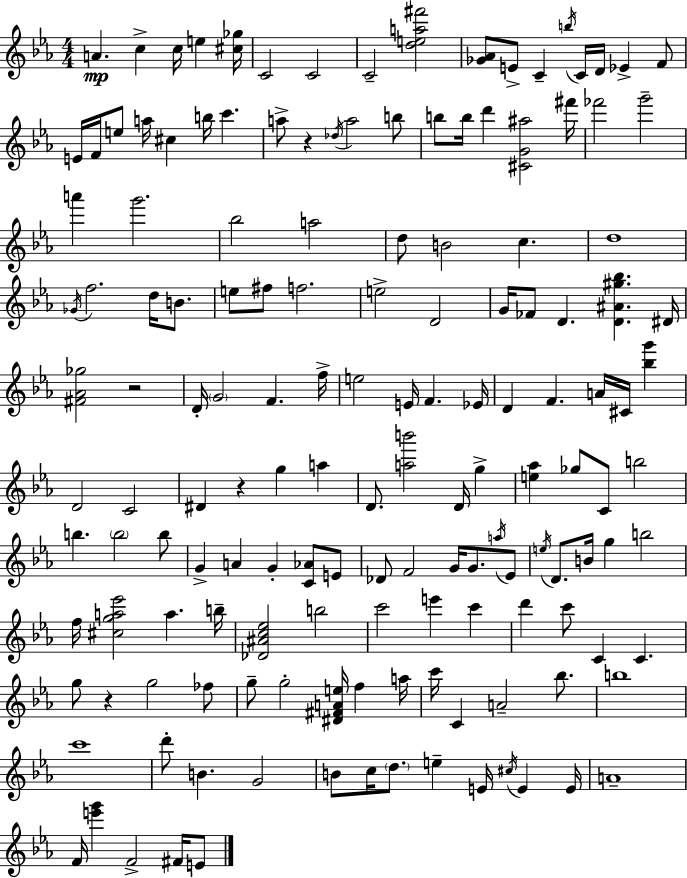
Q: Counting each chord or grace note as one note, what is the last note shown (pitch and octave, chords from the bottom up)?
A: E4